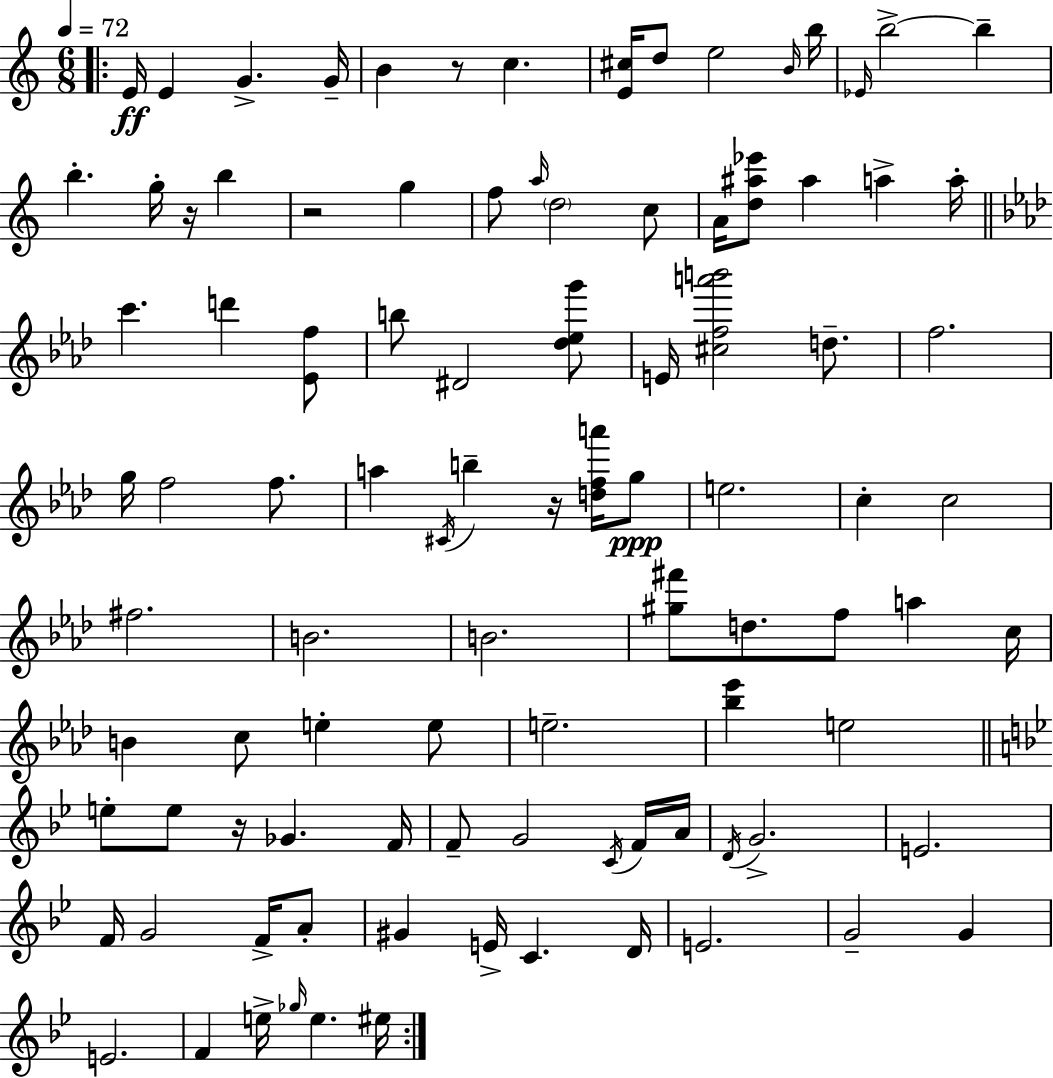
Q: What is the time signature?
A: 6/8